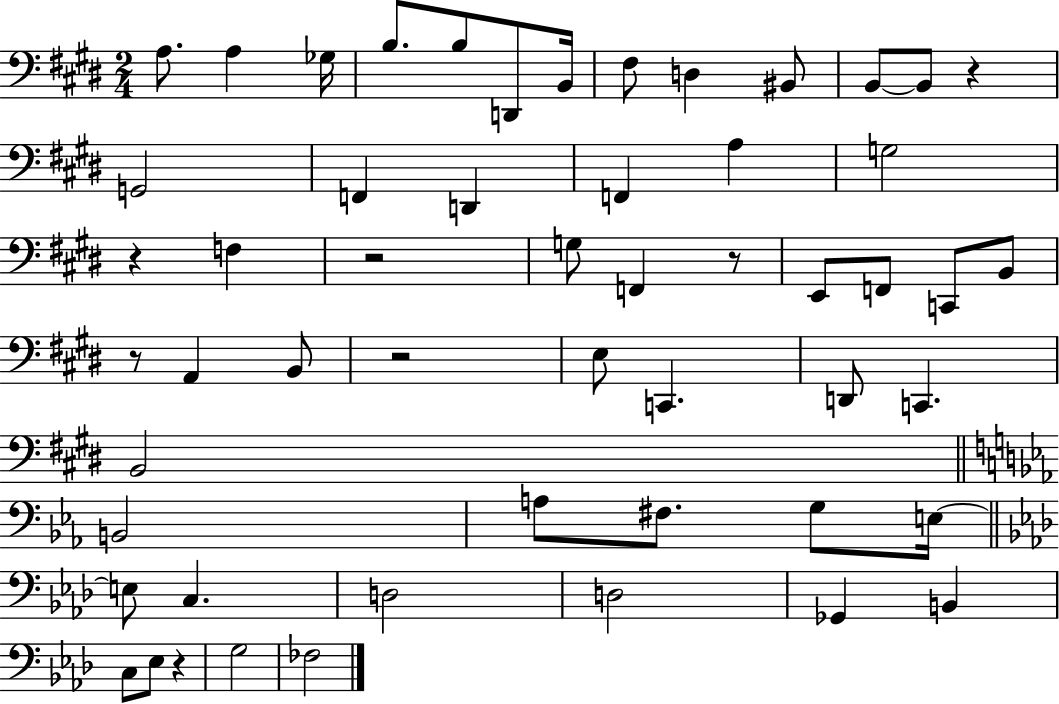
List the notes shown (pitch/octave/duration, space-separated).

A3/e. A3/q Gb3/s B3/e. B3/e D2/e B2/s F#3/e D3/q B#2/e B2/e B2/e R/q G2/h F2/q D2/q F2/q A3/q G3/h R/q F3/q R/h G3/e F2/q R/e E2/e F2/e C2/e B2/e R/e A2/q B2/e R/h E3/e C2/q. D2/e C2/q. B2/h B2/h A3/e F#3/e. G3/e E3/s E3/e C3/q. D3/h D3/h Gb2/q B2/q C3/e Eb3/e R/q G3/h Fb3/h